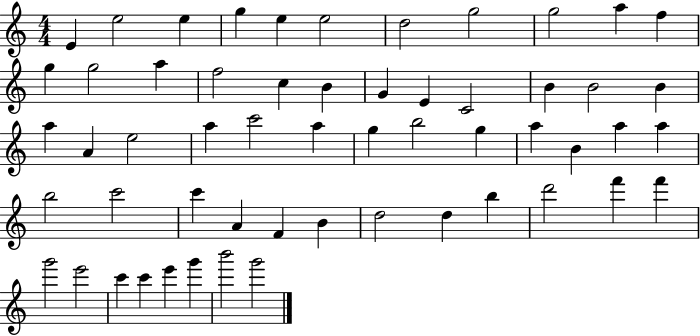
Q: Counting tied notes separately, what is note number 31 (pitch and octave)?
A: B5